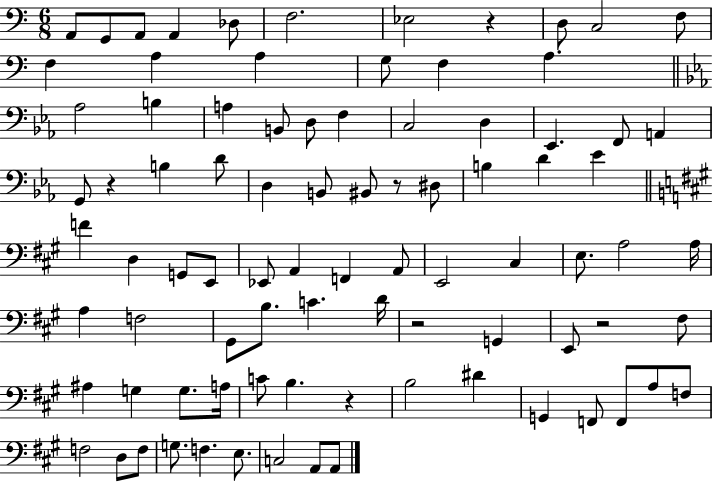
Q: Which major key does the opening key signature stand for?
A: C major